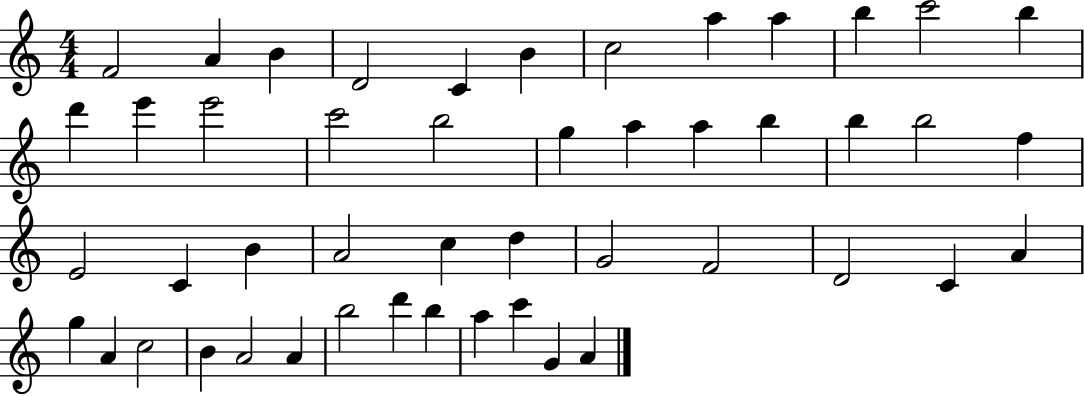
F4/h A4/q B4/q D4/h C4/q B4/q C5/h A5/q A5/q B5/q C6/h B5/q D6/q E6/q E6/h C6/h B5/h G5/q A5/q A5/q B5/q B5/q B5/h F5/q E4/h C4/q B4/q A4/h C5/q D5/q G4/h F4/h D4/h C4/q A4/q G5/q A4/q C5/h B4/q A4/h A4/q B5/h D6/q B5/q A5/q C6/q G4/q A4/q